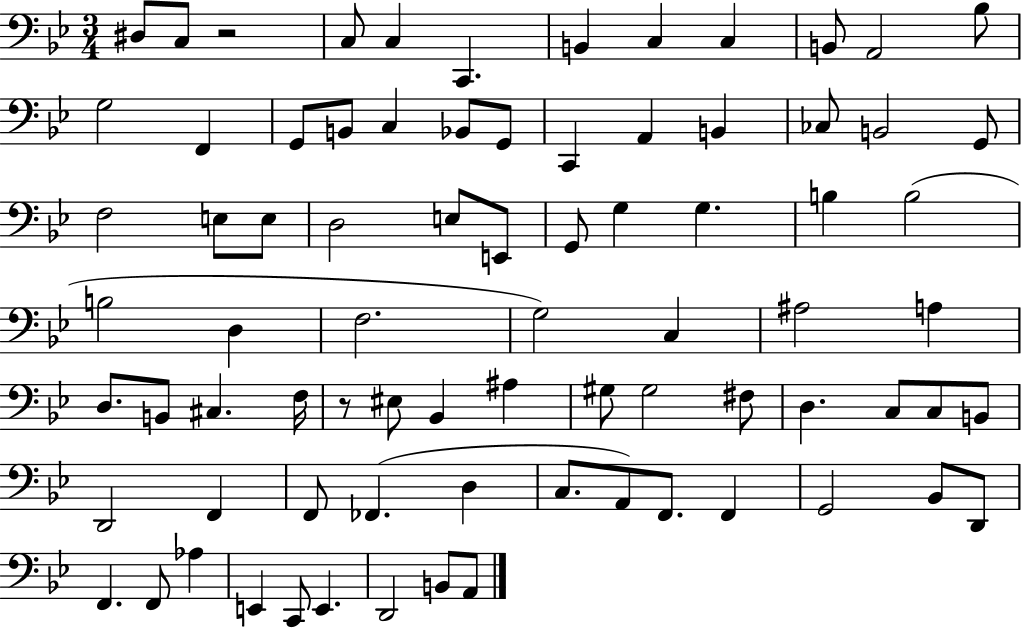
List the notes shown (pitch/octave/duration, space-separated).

D#3/e C3/e R/h C3/e C3/q C2/q. B2/q C3/q C3/q B2/e A2/h Bb3/e G3/h F2/q G2/e B2/e C3/q Bb2/e G2/e C2/q A2/q B2/q Cb3/e B2/h G2/e F3/h E3/e E3/e D3/h E3/e E2/e G2/e G3/q G3/q. B3/q B3/h B3/h D3/q F3/h. G3/h C3/q A#3/h A3/q D3/e. B2/e C#3/q. F3/s R/e E#3/e Bb2/q A#3/q G#3/e G#3/h F#3/e D3/q. C3/e C3/e B2/e D2/h F2/q F2/e Fb2/q. D3/q C3/e. A2/e F2/e. F2/q G2/h Bb2/e D2/e F2/q. F2/e Ab3/q E2/q C2/e E2/q. D2/h B2/e A2/e